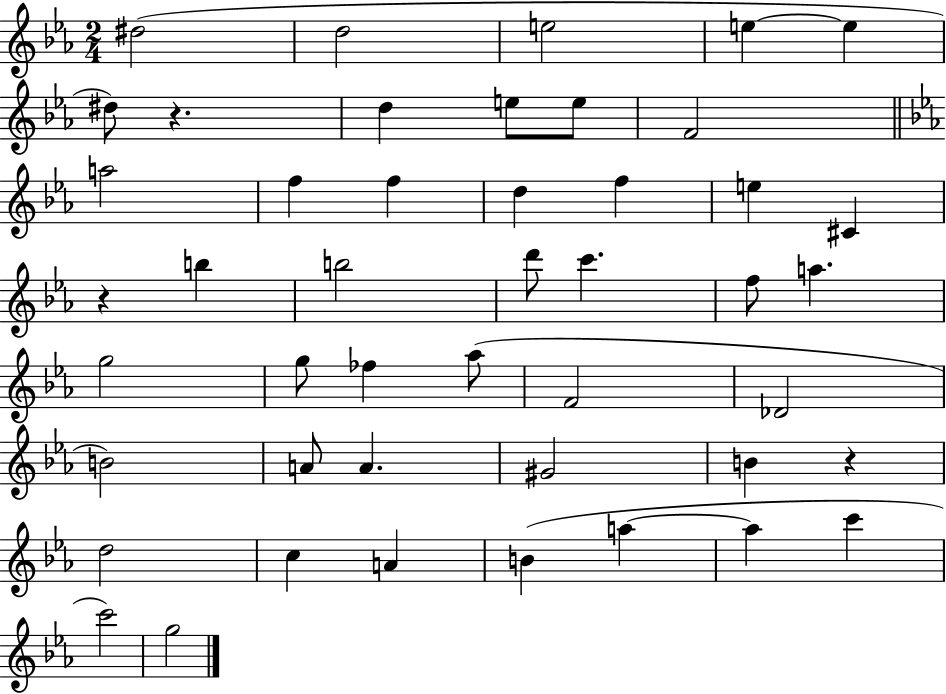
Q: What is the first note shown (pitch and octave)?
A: D#5